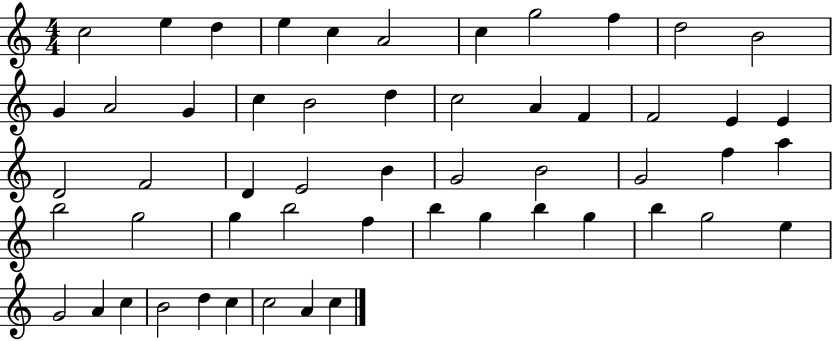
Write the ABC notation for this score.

X:1
T:
M:4/4
L:1/8
K:C
c4 e2 d2 | e2 c2 A4 | c2 g4 f2 | d4 B4 |
G2 A4 G2 | c2 B4 d2 | c4 A2 F2 | F4 E2 E2 |
D4 F4 | D2 E4 B2 | G4 B4 | G4 f2 a2 |
b4 g4 | g2 b4 f2 | b2 g2 b2 g2 | b2 g4 e2 |
G4 A2 c2 | B4 d2 c2 | c4 A2 c2 |]